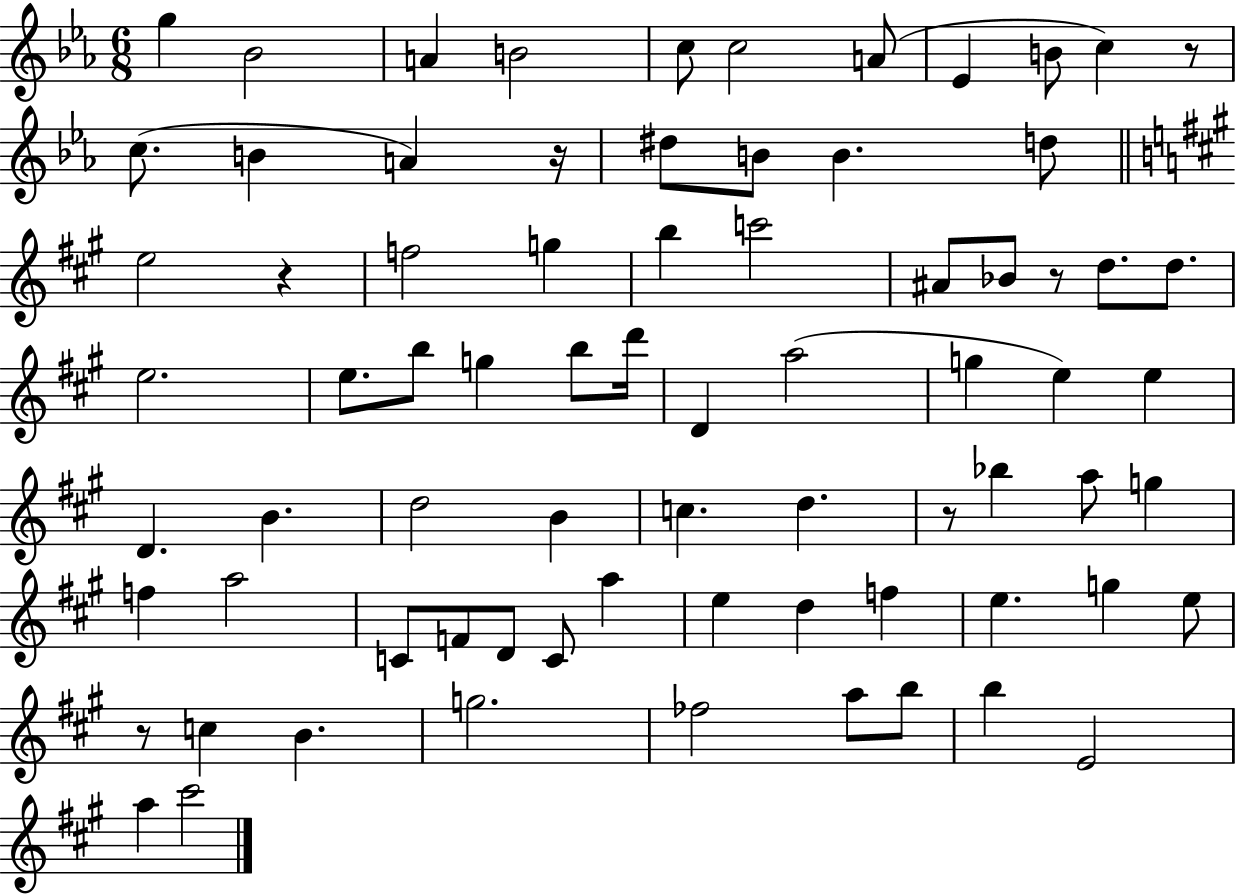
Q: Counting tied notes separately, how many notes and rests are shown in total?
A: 75